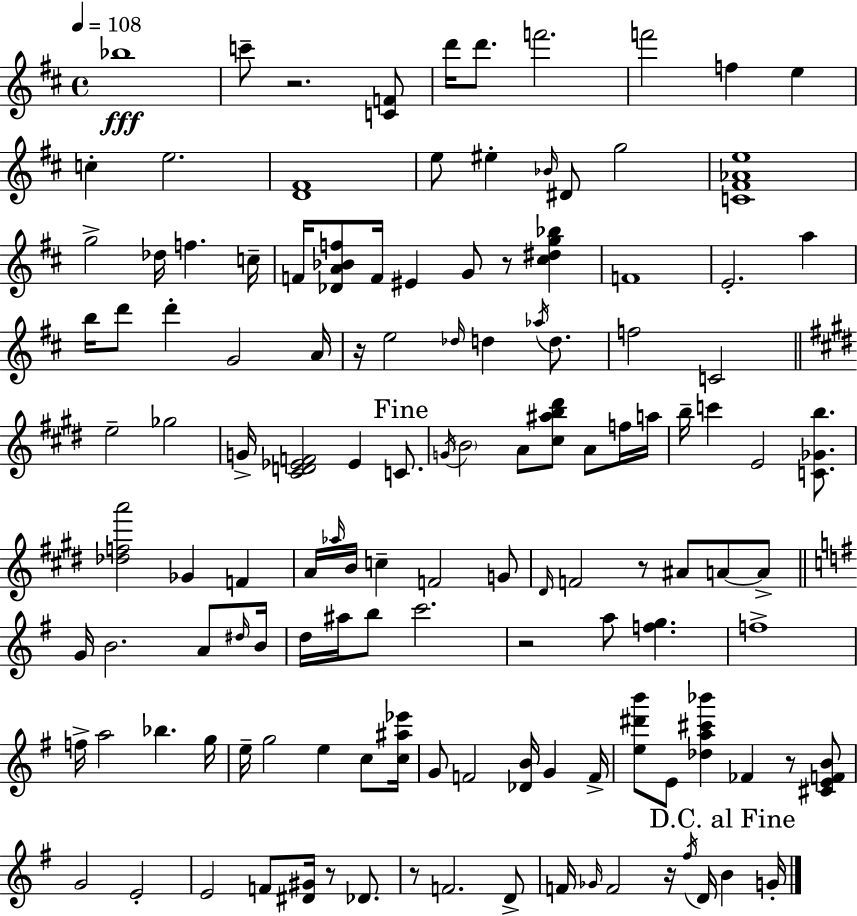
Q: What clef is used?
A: treble